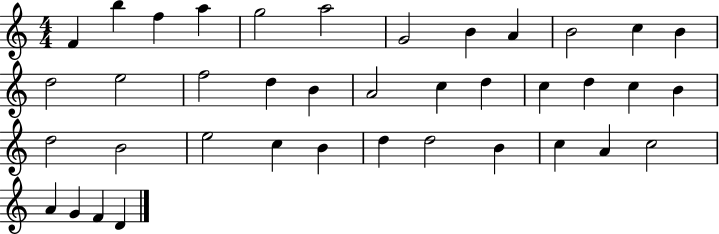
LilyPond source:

{
  \clef treble
  \numericTimeSignature
  \time 4/4
  \key c \major
  f'4 b''4 f''4 a''4 | g''2 a''2 | g'2 b'4 a'4 | b'2 c''4 b'4 | \break d''2 e''2 | f''2 d''4 b'4 | a'2 c''4 d''4 | c''4 d''4 c''4 b'4 | \break d''2 b'2 | e''2 c''4 b'4 | d''4 d''2 b'4 | c''4 a'4 c''2 | \break a'4 g'4 f'4 d'4 | \bar "|."
}